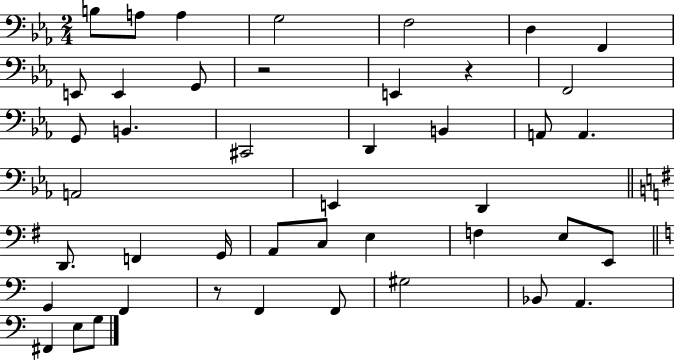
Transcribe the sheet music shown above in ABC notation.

X:1
T:
M:2/4
L:1/8
K:Eb clef=bass
=B, =A, =A,2 | G,4 | F,4 | D,2 F,,2 |
=E,, =E,,2 G,, | z4 | =E,,2 z2 | F,,4 |
G,, =B,,3 | ^C,,4 | D,,2 =B,,2 | =A,, =A,,3 |
=A,,4 | =E,,2 D,,2 ||
K:G clef=bass
D,,3/2 =F,,2 G,,/2 | A,, C, E,2 | =F,2 E, E,, ||
K:C clef=bass
G,,2 F,,2 | z F,,2 F,, | ^G,4 | _B,, A,,3 |
^F,,2 E, G, |]